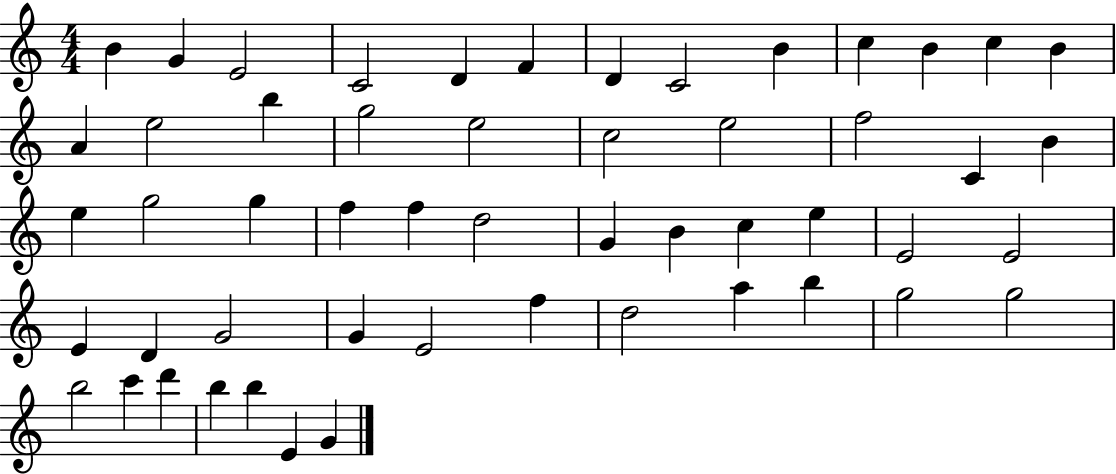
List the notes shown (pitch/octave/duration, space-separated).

B4/q G4/q E4/h C4/h D4/q F4/q D4/q C4/h B4/q C5/q B4/q C5/q B4/q A4/q E5/h B5/q G5/h E5/h C5/h E5/h F5/h C4/q B4/q E5/q G5/h G5/q F5/q F5/q D5/h G4/q B4/q C5/q E5/q E4/h E4/h E4/q D4/q G4/h G4/q E4/h F5/q D5/h A5/q B5/q G5/h G5/h B5/h C6/q D6/q B5/q B5/q E4/q G4/q